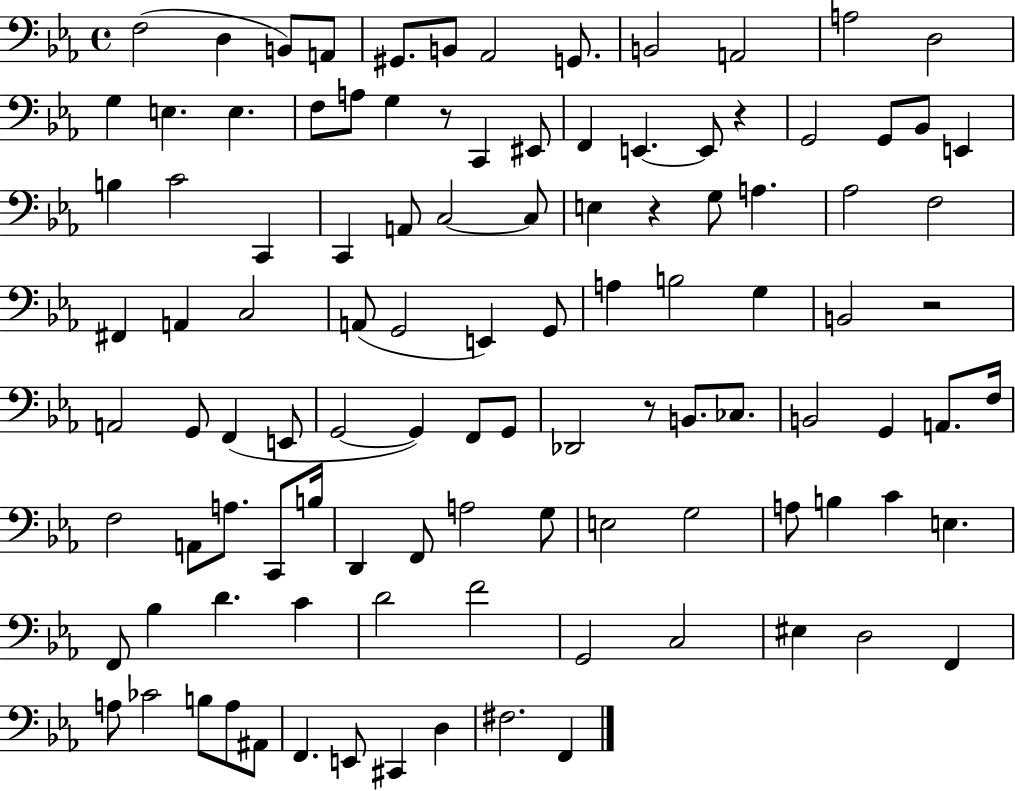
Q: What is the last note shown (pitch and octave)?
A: F2